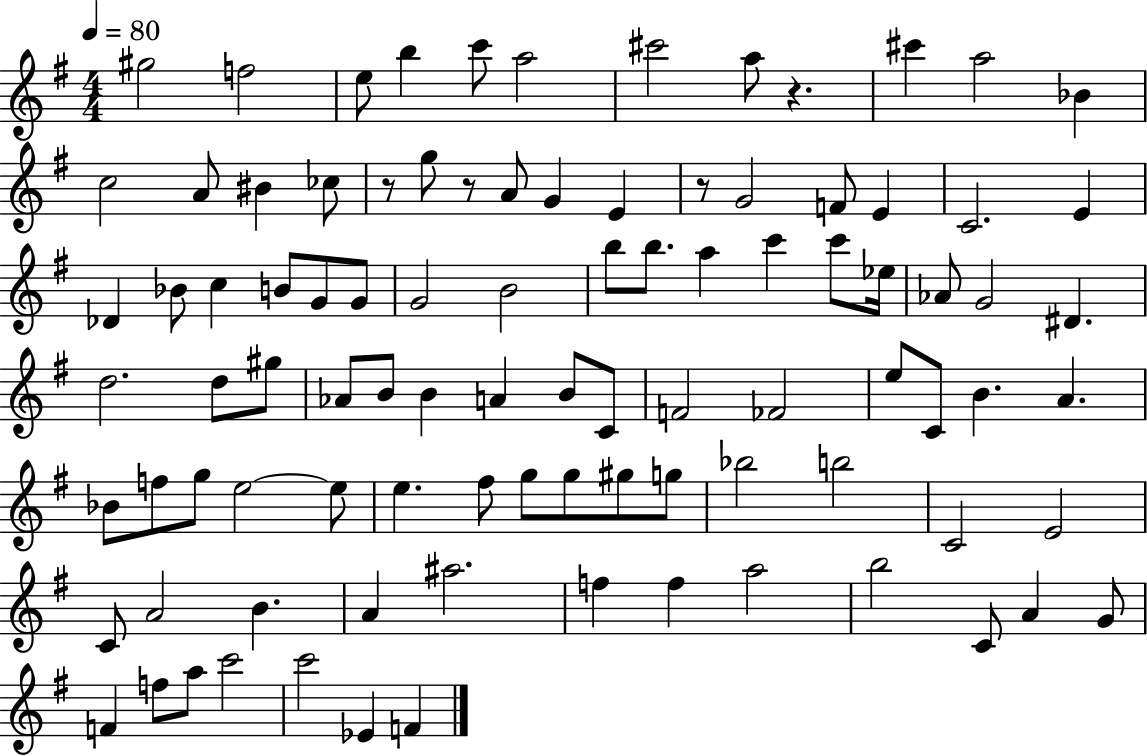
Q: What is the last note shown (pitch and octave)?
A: F4